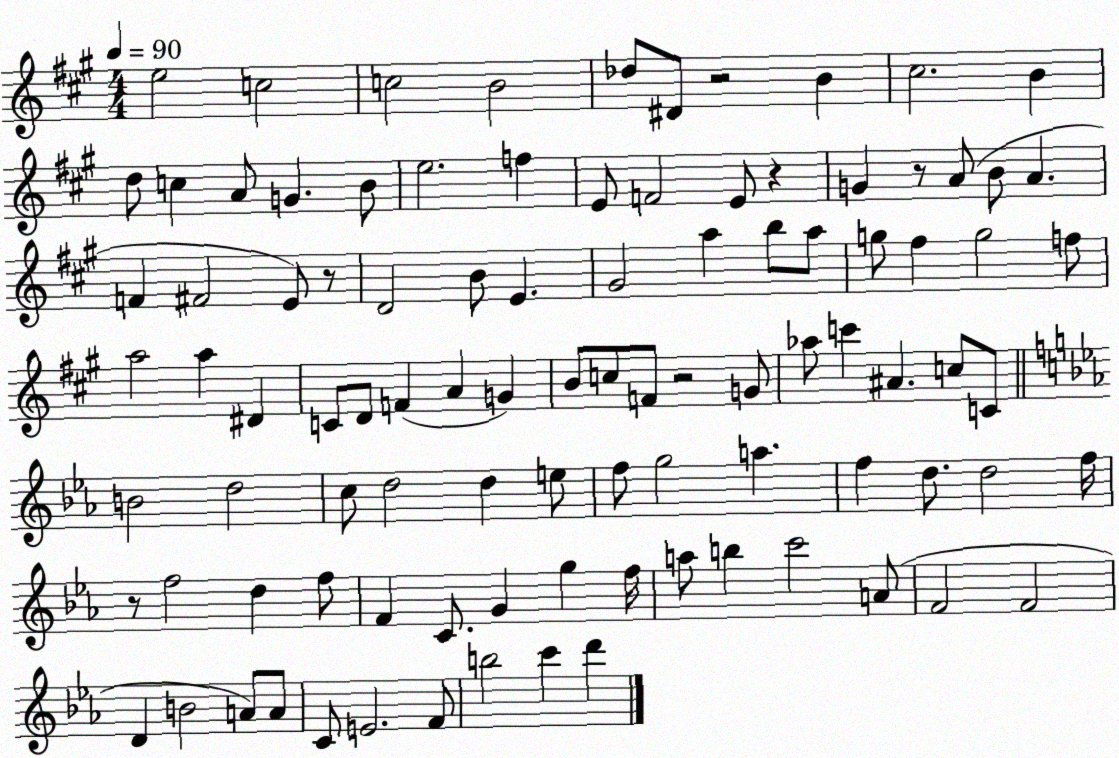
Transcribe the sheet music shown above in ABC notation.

X:1
T:
M:4/4
L:1/8
Q:1/4=90
K:A
e4 =c4 | =c4 B4 | _d ^D z4 B2 | c6 B2 |
d =c2 A =G3 B | e6 =f2 | E =F4 E z2 | =G2 z (A B A3 |
=F2 ^F4 E) z | D4 B E3 | G4 a2 b a | =g f2 =g4 =f |
a4 a2 ^D2 | =C D (=F2 A2 =G2) | B =c =F z4 =G | _a =c'2 ^A3 =c =C ||
K:Eb
=B4 d4 | c d4 d2 =e | f g4 =a3 | f2 d3/2 d4 f/2 |
z f4 d2 f | F2 C3/2 G2 g2 f/2 | =a =b2 c'4 (=A | F4 F4 |
D2 =B4 =A) =A | C =E6 F | =b4 c'2 d'2 |]